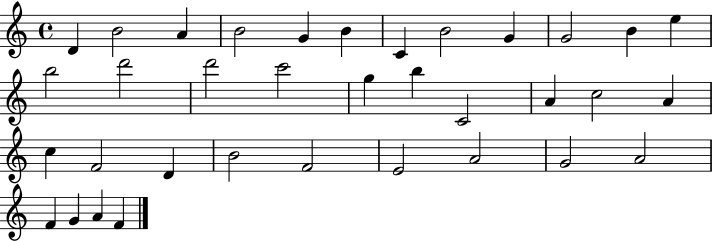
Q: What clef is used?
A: treble